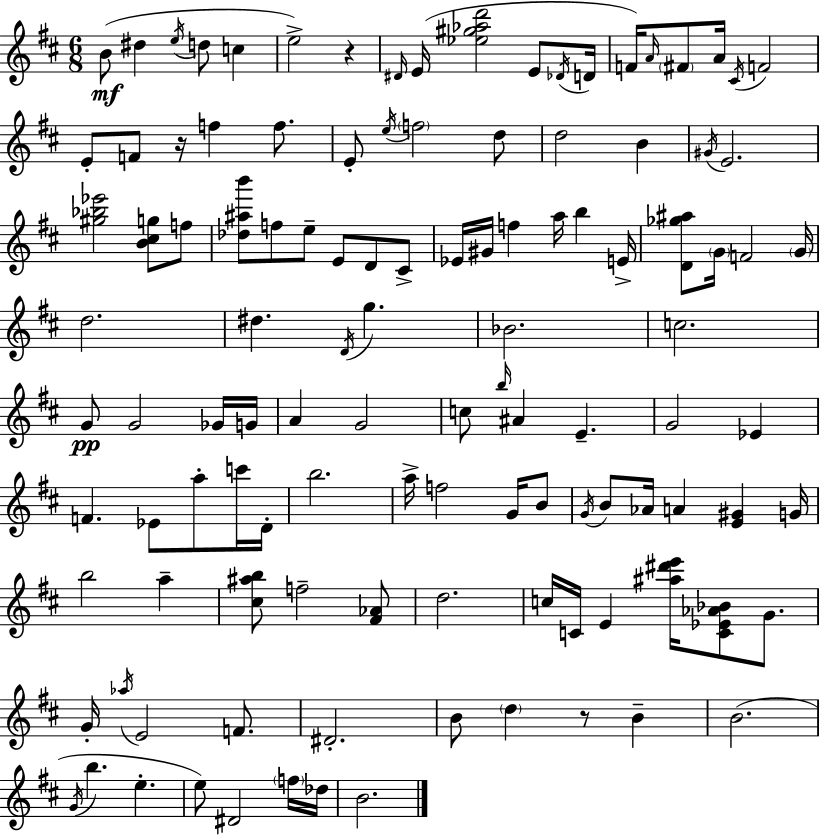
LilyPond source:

{
  \clef treble
  \numericTimeSignature
  \time 6/8
  \key d \major
  b'8(\mf dis''4 \acciaccatura { e''16 } d''8 c''4 | e''2->) r4 | \grace { dis'16 } e'16( <ees'' gis'' aes'' d'''>2 e'8 \acciaccatura { des'16 } d'16 | f'16) \grace { a'16 } \parenthesize fis'8 a'16 \acciaccatura { cis'16 } f'2 | \break e'8-. f'8 r16 f''4 f''8. | e'8-. \acciaccatura { e''16 } \parenthesize f''2 d''8 | d''2 b'4 | \acciaccatura { gis'16 } e'2. | \break <gis'' bes'' ees'''>2 <b' cis'' g''>8 f''8 | <des'' ais'' b'''>8 f''8 e''8-- e'8 d'8 cis'8-> | ees'16 gis'16 f''4 a''16 b''4 e'16-> | <d' ges'' ais''>8 \parenthesize g'16 f'2 \parenthesize g'16 | \break d''2. | dis''4. \acciaccatura { d'16 } g''4. | bes'2. | c''2. | \break g'8\pp g'2 ges'16 g'16 | a'4 g'2 | c''8 \grace { b''16 } ais'4 e'4.-- | g'2 ees'4 | \break f'4. ees'8 a''8-. c'''16 d'16-. | b''2. | a''16-> f''2 g'16 b'8 | \acciaccatura { g'16 } b'8 aes'16 a'4 <e' gis'>4 g'16 | \break b''2 a''4-- | <cis'' ais'' b''>8 f''2-- <fis' aes'>8 | d''2. | c''16 c'16 e'4 <ais'' dis''' e'''>16 <c' ees' aes' bes'>8 g'8. | \break g'16-. \acciaccatura { aes''16 } e'2 f'8. | dis'2.-. | b'8 \parenthesize d''4 r8 b'4-- | b'2.( | \break \acciaccatura { g'16 } b''4. e''4.-. | e''8) dis'2 \parenthesize f''16 des''16 | b'2. | \bar "|."
}